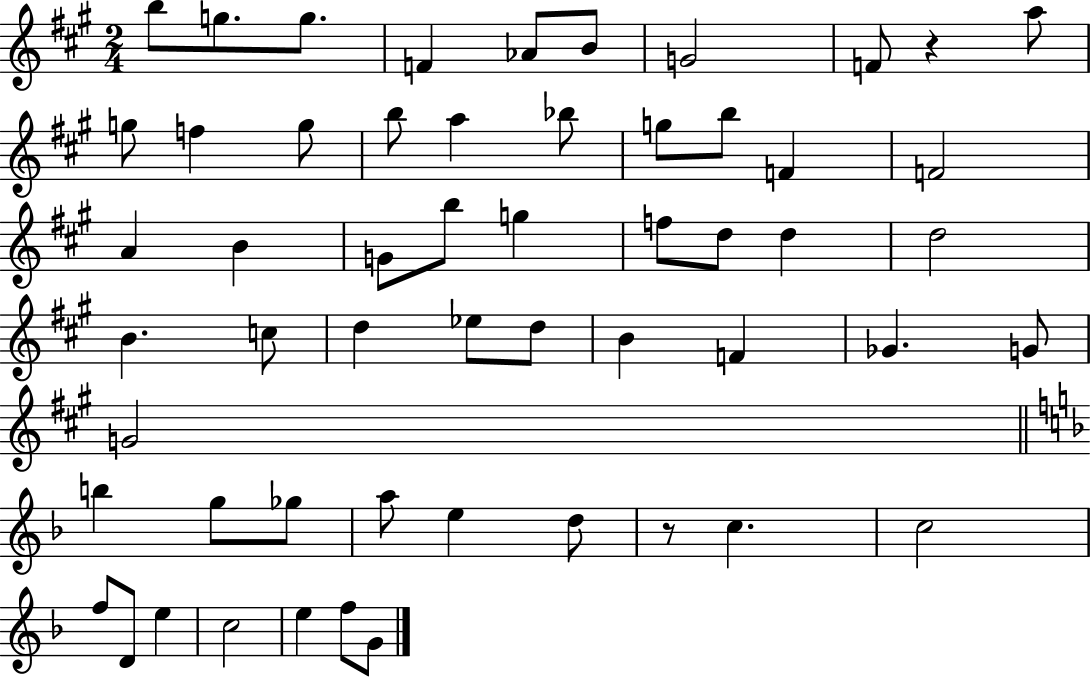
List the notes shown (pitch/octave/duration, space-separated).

B5/e G5/e. G5/e. F4/q Ab4/e B4/e G4/h F4/e R/q A5/e G5/e F5/q G5/e B5/e A5/q Bb5/e G5/e B5/e F4/q F4/h A4/q B4/q G4/e B5/e G5/q F5/e D5/e D5/q D5/h B4/q. C5/e D5/q Eb5/e D5/e B4/q F4/q Gb4/q. G4/e G4/h B5/q G5/e Gb5/e A5/e E5/q D5/e R/e C5/q. C5/h F5/e D4/e E5/q C5/h E5/q F5/e G4/e